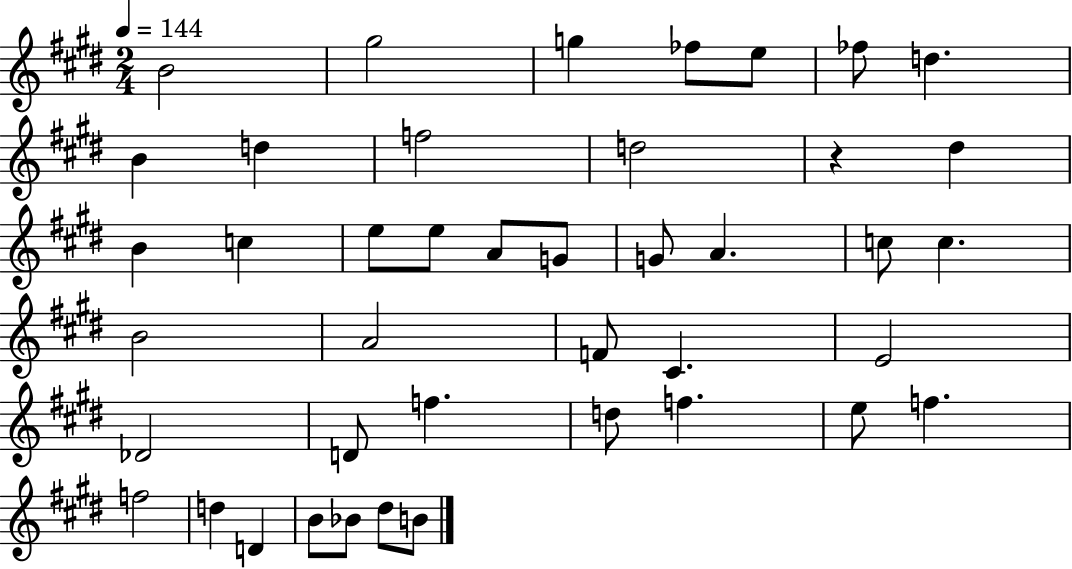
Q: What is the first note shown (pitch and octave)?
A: B4